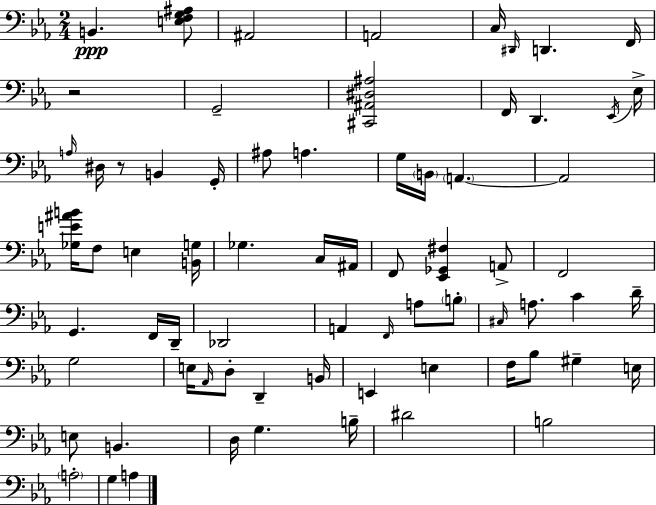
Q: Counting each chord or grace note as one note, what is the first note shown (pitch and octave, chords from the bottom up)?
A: B2